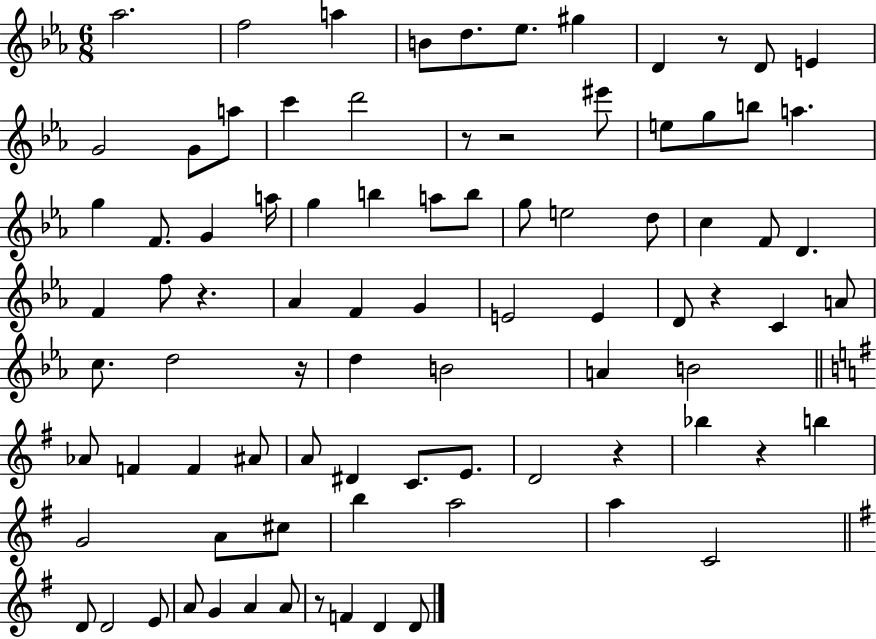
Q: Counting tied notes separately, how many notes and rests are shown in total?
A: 87